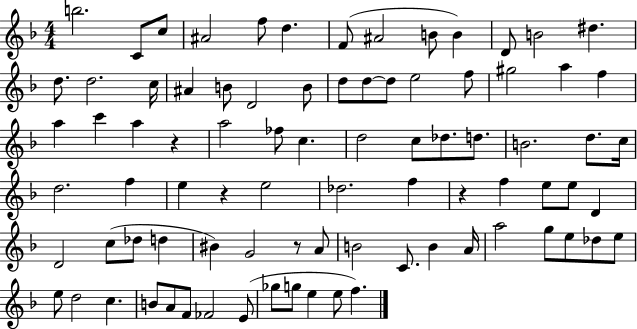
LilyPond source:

{
  \clef treble
  \numericTimeSignature
  \time 4/4
  \key f \major
  b''2. c'8 c''8 | ais'2 f''8 d''4. | f'8( ais'2 b'8 b'4) | d'8 b'2 dis''4. | \break d''8. d''2. c''16 | ais'4 b'8 d'2 b'8 | d''8 d''8~ d''8 e''2 f''8 | gis''2 a''4 f''4 | \break a''4 c'''4 a''4 r4 | a''2 fes''8 c''4. | d''2 c''8 des''8. d''8. | b'2. d''8. c''16 | \break d''2. f''4 | e''4 r4 e''2 | des''2. f''4 | r4 f''4 e''8 e''8 d'4 | \break d'2 c''8( des''8 d''4 | bis'4) g'2 r8 a'8 | b'2 c'8. b'4 a'16 | a''2 g''8 e''8 des''8 e''8 | \break e''8 d''2 c''4. | b'8 a'8 f'8 fes'2 e'8( | ges''8 g''8 e''4 e''8 f''4.) | \bar "|."
}